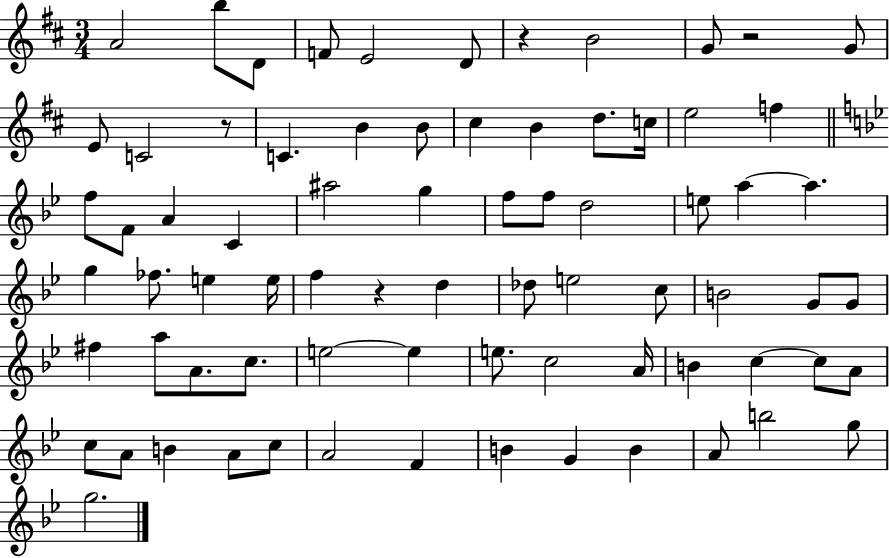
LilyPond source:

{
  \clef treble
  \numericTimeSignature
  \time 3/4
  \key d \major
  a'2 b''8 d'8 | f'8 e'2 d'8 | r4 b'2 | g'8 r2 g'8 | \break e'8 c'2 r8 | c'4. b'4 b'8 | cis''4 b'4 d''8. c''16 | e''2 f''4 | \break \bar "||" \break \key bes \major f''8 f'8 a'4 c'4 | ais''2 g''4 | f''8 f''8 d''2 | e''8 a''4~ a''4. | \break g''4 fes''8. e''4 e''16 | f''4 r4 d''4 | des''8 e''2 c''8 | b'2 g'8 g'8 | \break fis''4 a''8 a'8. c''8. | e''2~ e''4 | e''8. c''2 a'16 | b'4 c''4~ c''8 a'8 | \break c''8 a'8 b'4 a'8 c''8 | a'2 f'4 | b'4 g'4 b'4 | a'8 b''2 g''8 | \break g''2. | \bar "|."
}